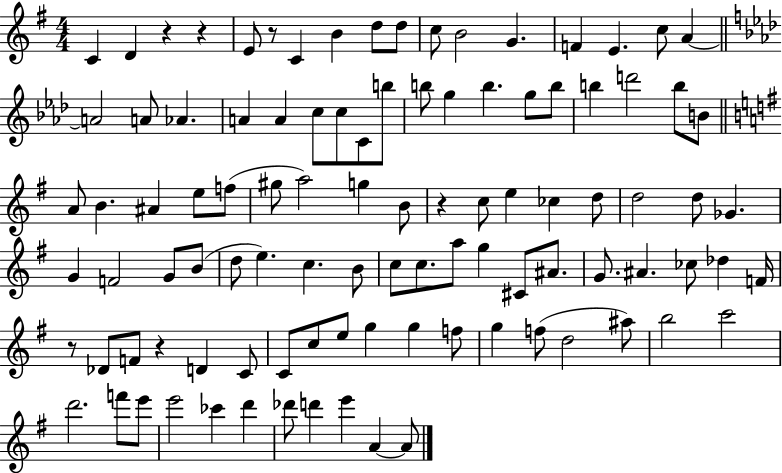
C4/q D4/q R/q R/q E4/e R/e C4/q B4/q D5/e D5/e C5/e B4/h G4/q. F4/q E4/q. C5/e A4/q A4/h A4/e Ab4/q. A4/q A4/q C5/e C5/e C4/e B5/e B5/e G5/q B5/q. G5/e B5/e B5/q D6/h B5/e B4/e A4/e B4/q. A#4/q E5/e F5/e G#5/e A5/h G5/q B4/e R/q C5/e E5/q Cb5/q D5/e D5/h D5/e Gb4/q. G4/q F4/h G4/e B4/e D5/e E5/q. C5/q. B4/e C5/e C5/e. A5/e G5/q C#4/e A#4/e. G4/e. A#4/q. Cb5/e Db5/q F4/s R/e Db4/e F4/e R/q D4/q C4/e C4/e C5/e E5/e G5/q G5/q F5/e G5/q F5/e D5/h A#5/e B5/h C6/h D6/h. F6/e E6/e E6/h Cb6/q D6/q Db6/e D6/q E6/q A4/q A4/e